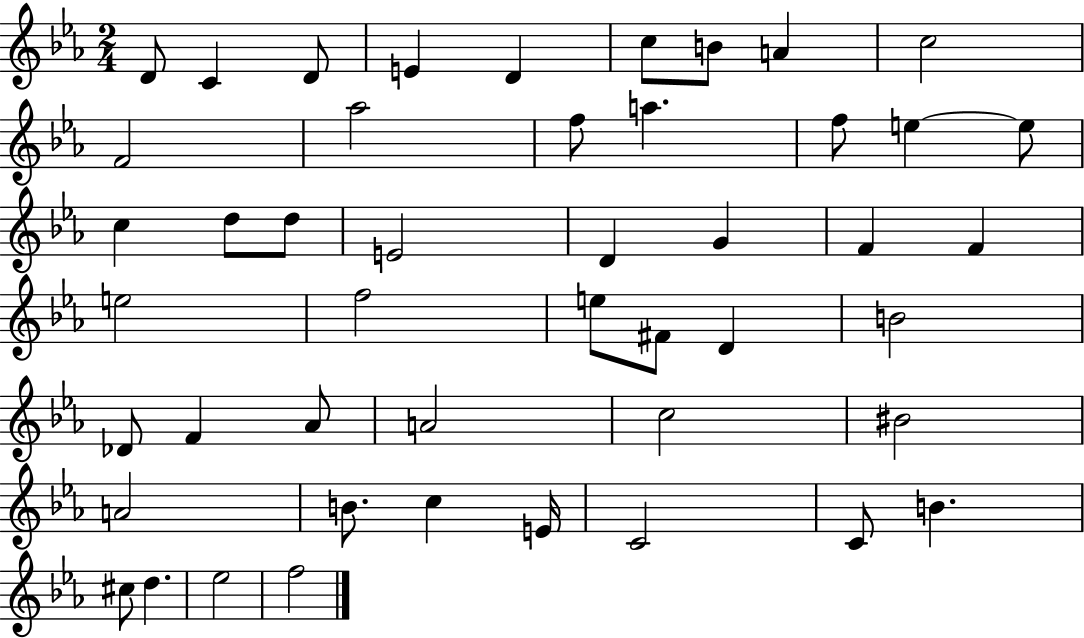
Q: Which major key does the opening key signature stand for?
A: Eb major